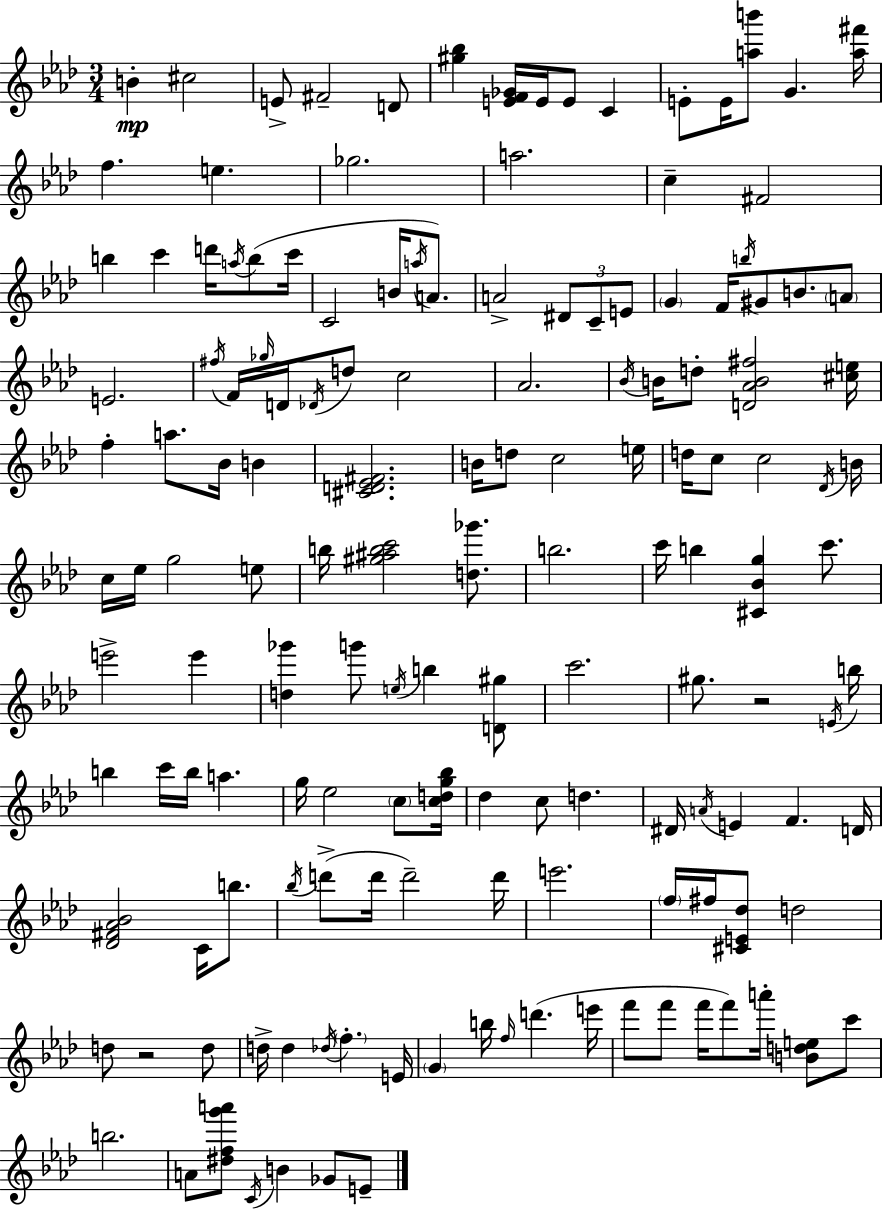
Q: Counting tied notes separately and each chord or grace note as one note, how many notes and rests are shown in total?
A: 149